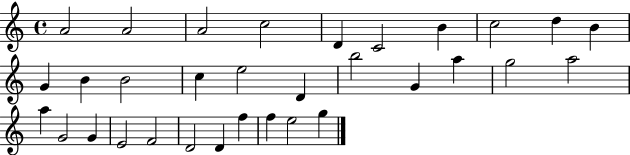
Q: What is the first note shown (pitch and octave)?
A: A4